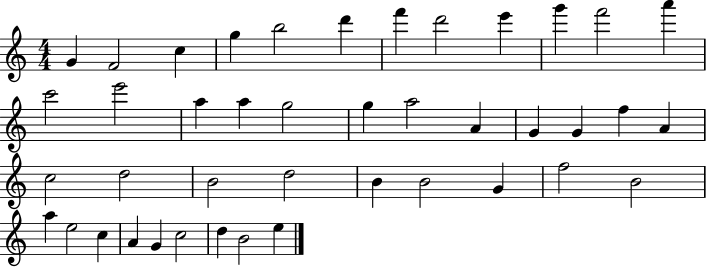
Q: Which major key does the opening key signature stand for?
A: C major